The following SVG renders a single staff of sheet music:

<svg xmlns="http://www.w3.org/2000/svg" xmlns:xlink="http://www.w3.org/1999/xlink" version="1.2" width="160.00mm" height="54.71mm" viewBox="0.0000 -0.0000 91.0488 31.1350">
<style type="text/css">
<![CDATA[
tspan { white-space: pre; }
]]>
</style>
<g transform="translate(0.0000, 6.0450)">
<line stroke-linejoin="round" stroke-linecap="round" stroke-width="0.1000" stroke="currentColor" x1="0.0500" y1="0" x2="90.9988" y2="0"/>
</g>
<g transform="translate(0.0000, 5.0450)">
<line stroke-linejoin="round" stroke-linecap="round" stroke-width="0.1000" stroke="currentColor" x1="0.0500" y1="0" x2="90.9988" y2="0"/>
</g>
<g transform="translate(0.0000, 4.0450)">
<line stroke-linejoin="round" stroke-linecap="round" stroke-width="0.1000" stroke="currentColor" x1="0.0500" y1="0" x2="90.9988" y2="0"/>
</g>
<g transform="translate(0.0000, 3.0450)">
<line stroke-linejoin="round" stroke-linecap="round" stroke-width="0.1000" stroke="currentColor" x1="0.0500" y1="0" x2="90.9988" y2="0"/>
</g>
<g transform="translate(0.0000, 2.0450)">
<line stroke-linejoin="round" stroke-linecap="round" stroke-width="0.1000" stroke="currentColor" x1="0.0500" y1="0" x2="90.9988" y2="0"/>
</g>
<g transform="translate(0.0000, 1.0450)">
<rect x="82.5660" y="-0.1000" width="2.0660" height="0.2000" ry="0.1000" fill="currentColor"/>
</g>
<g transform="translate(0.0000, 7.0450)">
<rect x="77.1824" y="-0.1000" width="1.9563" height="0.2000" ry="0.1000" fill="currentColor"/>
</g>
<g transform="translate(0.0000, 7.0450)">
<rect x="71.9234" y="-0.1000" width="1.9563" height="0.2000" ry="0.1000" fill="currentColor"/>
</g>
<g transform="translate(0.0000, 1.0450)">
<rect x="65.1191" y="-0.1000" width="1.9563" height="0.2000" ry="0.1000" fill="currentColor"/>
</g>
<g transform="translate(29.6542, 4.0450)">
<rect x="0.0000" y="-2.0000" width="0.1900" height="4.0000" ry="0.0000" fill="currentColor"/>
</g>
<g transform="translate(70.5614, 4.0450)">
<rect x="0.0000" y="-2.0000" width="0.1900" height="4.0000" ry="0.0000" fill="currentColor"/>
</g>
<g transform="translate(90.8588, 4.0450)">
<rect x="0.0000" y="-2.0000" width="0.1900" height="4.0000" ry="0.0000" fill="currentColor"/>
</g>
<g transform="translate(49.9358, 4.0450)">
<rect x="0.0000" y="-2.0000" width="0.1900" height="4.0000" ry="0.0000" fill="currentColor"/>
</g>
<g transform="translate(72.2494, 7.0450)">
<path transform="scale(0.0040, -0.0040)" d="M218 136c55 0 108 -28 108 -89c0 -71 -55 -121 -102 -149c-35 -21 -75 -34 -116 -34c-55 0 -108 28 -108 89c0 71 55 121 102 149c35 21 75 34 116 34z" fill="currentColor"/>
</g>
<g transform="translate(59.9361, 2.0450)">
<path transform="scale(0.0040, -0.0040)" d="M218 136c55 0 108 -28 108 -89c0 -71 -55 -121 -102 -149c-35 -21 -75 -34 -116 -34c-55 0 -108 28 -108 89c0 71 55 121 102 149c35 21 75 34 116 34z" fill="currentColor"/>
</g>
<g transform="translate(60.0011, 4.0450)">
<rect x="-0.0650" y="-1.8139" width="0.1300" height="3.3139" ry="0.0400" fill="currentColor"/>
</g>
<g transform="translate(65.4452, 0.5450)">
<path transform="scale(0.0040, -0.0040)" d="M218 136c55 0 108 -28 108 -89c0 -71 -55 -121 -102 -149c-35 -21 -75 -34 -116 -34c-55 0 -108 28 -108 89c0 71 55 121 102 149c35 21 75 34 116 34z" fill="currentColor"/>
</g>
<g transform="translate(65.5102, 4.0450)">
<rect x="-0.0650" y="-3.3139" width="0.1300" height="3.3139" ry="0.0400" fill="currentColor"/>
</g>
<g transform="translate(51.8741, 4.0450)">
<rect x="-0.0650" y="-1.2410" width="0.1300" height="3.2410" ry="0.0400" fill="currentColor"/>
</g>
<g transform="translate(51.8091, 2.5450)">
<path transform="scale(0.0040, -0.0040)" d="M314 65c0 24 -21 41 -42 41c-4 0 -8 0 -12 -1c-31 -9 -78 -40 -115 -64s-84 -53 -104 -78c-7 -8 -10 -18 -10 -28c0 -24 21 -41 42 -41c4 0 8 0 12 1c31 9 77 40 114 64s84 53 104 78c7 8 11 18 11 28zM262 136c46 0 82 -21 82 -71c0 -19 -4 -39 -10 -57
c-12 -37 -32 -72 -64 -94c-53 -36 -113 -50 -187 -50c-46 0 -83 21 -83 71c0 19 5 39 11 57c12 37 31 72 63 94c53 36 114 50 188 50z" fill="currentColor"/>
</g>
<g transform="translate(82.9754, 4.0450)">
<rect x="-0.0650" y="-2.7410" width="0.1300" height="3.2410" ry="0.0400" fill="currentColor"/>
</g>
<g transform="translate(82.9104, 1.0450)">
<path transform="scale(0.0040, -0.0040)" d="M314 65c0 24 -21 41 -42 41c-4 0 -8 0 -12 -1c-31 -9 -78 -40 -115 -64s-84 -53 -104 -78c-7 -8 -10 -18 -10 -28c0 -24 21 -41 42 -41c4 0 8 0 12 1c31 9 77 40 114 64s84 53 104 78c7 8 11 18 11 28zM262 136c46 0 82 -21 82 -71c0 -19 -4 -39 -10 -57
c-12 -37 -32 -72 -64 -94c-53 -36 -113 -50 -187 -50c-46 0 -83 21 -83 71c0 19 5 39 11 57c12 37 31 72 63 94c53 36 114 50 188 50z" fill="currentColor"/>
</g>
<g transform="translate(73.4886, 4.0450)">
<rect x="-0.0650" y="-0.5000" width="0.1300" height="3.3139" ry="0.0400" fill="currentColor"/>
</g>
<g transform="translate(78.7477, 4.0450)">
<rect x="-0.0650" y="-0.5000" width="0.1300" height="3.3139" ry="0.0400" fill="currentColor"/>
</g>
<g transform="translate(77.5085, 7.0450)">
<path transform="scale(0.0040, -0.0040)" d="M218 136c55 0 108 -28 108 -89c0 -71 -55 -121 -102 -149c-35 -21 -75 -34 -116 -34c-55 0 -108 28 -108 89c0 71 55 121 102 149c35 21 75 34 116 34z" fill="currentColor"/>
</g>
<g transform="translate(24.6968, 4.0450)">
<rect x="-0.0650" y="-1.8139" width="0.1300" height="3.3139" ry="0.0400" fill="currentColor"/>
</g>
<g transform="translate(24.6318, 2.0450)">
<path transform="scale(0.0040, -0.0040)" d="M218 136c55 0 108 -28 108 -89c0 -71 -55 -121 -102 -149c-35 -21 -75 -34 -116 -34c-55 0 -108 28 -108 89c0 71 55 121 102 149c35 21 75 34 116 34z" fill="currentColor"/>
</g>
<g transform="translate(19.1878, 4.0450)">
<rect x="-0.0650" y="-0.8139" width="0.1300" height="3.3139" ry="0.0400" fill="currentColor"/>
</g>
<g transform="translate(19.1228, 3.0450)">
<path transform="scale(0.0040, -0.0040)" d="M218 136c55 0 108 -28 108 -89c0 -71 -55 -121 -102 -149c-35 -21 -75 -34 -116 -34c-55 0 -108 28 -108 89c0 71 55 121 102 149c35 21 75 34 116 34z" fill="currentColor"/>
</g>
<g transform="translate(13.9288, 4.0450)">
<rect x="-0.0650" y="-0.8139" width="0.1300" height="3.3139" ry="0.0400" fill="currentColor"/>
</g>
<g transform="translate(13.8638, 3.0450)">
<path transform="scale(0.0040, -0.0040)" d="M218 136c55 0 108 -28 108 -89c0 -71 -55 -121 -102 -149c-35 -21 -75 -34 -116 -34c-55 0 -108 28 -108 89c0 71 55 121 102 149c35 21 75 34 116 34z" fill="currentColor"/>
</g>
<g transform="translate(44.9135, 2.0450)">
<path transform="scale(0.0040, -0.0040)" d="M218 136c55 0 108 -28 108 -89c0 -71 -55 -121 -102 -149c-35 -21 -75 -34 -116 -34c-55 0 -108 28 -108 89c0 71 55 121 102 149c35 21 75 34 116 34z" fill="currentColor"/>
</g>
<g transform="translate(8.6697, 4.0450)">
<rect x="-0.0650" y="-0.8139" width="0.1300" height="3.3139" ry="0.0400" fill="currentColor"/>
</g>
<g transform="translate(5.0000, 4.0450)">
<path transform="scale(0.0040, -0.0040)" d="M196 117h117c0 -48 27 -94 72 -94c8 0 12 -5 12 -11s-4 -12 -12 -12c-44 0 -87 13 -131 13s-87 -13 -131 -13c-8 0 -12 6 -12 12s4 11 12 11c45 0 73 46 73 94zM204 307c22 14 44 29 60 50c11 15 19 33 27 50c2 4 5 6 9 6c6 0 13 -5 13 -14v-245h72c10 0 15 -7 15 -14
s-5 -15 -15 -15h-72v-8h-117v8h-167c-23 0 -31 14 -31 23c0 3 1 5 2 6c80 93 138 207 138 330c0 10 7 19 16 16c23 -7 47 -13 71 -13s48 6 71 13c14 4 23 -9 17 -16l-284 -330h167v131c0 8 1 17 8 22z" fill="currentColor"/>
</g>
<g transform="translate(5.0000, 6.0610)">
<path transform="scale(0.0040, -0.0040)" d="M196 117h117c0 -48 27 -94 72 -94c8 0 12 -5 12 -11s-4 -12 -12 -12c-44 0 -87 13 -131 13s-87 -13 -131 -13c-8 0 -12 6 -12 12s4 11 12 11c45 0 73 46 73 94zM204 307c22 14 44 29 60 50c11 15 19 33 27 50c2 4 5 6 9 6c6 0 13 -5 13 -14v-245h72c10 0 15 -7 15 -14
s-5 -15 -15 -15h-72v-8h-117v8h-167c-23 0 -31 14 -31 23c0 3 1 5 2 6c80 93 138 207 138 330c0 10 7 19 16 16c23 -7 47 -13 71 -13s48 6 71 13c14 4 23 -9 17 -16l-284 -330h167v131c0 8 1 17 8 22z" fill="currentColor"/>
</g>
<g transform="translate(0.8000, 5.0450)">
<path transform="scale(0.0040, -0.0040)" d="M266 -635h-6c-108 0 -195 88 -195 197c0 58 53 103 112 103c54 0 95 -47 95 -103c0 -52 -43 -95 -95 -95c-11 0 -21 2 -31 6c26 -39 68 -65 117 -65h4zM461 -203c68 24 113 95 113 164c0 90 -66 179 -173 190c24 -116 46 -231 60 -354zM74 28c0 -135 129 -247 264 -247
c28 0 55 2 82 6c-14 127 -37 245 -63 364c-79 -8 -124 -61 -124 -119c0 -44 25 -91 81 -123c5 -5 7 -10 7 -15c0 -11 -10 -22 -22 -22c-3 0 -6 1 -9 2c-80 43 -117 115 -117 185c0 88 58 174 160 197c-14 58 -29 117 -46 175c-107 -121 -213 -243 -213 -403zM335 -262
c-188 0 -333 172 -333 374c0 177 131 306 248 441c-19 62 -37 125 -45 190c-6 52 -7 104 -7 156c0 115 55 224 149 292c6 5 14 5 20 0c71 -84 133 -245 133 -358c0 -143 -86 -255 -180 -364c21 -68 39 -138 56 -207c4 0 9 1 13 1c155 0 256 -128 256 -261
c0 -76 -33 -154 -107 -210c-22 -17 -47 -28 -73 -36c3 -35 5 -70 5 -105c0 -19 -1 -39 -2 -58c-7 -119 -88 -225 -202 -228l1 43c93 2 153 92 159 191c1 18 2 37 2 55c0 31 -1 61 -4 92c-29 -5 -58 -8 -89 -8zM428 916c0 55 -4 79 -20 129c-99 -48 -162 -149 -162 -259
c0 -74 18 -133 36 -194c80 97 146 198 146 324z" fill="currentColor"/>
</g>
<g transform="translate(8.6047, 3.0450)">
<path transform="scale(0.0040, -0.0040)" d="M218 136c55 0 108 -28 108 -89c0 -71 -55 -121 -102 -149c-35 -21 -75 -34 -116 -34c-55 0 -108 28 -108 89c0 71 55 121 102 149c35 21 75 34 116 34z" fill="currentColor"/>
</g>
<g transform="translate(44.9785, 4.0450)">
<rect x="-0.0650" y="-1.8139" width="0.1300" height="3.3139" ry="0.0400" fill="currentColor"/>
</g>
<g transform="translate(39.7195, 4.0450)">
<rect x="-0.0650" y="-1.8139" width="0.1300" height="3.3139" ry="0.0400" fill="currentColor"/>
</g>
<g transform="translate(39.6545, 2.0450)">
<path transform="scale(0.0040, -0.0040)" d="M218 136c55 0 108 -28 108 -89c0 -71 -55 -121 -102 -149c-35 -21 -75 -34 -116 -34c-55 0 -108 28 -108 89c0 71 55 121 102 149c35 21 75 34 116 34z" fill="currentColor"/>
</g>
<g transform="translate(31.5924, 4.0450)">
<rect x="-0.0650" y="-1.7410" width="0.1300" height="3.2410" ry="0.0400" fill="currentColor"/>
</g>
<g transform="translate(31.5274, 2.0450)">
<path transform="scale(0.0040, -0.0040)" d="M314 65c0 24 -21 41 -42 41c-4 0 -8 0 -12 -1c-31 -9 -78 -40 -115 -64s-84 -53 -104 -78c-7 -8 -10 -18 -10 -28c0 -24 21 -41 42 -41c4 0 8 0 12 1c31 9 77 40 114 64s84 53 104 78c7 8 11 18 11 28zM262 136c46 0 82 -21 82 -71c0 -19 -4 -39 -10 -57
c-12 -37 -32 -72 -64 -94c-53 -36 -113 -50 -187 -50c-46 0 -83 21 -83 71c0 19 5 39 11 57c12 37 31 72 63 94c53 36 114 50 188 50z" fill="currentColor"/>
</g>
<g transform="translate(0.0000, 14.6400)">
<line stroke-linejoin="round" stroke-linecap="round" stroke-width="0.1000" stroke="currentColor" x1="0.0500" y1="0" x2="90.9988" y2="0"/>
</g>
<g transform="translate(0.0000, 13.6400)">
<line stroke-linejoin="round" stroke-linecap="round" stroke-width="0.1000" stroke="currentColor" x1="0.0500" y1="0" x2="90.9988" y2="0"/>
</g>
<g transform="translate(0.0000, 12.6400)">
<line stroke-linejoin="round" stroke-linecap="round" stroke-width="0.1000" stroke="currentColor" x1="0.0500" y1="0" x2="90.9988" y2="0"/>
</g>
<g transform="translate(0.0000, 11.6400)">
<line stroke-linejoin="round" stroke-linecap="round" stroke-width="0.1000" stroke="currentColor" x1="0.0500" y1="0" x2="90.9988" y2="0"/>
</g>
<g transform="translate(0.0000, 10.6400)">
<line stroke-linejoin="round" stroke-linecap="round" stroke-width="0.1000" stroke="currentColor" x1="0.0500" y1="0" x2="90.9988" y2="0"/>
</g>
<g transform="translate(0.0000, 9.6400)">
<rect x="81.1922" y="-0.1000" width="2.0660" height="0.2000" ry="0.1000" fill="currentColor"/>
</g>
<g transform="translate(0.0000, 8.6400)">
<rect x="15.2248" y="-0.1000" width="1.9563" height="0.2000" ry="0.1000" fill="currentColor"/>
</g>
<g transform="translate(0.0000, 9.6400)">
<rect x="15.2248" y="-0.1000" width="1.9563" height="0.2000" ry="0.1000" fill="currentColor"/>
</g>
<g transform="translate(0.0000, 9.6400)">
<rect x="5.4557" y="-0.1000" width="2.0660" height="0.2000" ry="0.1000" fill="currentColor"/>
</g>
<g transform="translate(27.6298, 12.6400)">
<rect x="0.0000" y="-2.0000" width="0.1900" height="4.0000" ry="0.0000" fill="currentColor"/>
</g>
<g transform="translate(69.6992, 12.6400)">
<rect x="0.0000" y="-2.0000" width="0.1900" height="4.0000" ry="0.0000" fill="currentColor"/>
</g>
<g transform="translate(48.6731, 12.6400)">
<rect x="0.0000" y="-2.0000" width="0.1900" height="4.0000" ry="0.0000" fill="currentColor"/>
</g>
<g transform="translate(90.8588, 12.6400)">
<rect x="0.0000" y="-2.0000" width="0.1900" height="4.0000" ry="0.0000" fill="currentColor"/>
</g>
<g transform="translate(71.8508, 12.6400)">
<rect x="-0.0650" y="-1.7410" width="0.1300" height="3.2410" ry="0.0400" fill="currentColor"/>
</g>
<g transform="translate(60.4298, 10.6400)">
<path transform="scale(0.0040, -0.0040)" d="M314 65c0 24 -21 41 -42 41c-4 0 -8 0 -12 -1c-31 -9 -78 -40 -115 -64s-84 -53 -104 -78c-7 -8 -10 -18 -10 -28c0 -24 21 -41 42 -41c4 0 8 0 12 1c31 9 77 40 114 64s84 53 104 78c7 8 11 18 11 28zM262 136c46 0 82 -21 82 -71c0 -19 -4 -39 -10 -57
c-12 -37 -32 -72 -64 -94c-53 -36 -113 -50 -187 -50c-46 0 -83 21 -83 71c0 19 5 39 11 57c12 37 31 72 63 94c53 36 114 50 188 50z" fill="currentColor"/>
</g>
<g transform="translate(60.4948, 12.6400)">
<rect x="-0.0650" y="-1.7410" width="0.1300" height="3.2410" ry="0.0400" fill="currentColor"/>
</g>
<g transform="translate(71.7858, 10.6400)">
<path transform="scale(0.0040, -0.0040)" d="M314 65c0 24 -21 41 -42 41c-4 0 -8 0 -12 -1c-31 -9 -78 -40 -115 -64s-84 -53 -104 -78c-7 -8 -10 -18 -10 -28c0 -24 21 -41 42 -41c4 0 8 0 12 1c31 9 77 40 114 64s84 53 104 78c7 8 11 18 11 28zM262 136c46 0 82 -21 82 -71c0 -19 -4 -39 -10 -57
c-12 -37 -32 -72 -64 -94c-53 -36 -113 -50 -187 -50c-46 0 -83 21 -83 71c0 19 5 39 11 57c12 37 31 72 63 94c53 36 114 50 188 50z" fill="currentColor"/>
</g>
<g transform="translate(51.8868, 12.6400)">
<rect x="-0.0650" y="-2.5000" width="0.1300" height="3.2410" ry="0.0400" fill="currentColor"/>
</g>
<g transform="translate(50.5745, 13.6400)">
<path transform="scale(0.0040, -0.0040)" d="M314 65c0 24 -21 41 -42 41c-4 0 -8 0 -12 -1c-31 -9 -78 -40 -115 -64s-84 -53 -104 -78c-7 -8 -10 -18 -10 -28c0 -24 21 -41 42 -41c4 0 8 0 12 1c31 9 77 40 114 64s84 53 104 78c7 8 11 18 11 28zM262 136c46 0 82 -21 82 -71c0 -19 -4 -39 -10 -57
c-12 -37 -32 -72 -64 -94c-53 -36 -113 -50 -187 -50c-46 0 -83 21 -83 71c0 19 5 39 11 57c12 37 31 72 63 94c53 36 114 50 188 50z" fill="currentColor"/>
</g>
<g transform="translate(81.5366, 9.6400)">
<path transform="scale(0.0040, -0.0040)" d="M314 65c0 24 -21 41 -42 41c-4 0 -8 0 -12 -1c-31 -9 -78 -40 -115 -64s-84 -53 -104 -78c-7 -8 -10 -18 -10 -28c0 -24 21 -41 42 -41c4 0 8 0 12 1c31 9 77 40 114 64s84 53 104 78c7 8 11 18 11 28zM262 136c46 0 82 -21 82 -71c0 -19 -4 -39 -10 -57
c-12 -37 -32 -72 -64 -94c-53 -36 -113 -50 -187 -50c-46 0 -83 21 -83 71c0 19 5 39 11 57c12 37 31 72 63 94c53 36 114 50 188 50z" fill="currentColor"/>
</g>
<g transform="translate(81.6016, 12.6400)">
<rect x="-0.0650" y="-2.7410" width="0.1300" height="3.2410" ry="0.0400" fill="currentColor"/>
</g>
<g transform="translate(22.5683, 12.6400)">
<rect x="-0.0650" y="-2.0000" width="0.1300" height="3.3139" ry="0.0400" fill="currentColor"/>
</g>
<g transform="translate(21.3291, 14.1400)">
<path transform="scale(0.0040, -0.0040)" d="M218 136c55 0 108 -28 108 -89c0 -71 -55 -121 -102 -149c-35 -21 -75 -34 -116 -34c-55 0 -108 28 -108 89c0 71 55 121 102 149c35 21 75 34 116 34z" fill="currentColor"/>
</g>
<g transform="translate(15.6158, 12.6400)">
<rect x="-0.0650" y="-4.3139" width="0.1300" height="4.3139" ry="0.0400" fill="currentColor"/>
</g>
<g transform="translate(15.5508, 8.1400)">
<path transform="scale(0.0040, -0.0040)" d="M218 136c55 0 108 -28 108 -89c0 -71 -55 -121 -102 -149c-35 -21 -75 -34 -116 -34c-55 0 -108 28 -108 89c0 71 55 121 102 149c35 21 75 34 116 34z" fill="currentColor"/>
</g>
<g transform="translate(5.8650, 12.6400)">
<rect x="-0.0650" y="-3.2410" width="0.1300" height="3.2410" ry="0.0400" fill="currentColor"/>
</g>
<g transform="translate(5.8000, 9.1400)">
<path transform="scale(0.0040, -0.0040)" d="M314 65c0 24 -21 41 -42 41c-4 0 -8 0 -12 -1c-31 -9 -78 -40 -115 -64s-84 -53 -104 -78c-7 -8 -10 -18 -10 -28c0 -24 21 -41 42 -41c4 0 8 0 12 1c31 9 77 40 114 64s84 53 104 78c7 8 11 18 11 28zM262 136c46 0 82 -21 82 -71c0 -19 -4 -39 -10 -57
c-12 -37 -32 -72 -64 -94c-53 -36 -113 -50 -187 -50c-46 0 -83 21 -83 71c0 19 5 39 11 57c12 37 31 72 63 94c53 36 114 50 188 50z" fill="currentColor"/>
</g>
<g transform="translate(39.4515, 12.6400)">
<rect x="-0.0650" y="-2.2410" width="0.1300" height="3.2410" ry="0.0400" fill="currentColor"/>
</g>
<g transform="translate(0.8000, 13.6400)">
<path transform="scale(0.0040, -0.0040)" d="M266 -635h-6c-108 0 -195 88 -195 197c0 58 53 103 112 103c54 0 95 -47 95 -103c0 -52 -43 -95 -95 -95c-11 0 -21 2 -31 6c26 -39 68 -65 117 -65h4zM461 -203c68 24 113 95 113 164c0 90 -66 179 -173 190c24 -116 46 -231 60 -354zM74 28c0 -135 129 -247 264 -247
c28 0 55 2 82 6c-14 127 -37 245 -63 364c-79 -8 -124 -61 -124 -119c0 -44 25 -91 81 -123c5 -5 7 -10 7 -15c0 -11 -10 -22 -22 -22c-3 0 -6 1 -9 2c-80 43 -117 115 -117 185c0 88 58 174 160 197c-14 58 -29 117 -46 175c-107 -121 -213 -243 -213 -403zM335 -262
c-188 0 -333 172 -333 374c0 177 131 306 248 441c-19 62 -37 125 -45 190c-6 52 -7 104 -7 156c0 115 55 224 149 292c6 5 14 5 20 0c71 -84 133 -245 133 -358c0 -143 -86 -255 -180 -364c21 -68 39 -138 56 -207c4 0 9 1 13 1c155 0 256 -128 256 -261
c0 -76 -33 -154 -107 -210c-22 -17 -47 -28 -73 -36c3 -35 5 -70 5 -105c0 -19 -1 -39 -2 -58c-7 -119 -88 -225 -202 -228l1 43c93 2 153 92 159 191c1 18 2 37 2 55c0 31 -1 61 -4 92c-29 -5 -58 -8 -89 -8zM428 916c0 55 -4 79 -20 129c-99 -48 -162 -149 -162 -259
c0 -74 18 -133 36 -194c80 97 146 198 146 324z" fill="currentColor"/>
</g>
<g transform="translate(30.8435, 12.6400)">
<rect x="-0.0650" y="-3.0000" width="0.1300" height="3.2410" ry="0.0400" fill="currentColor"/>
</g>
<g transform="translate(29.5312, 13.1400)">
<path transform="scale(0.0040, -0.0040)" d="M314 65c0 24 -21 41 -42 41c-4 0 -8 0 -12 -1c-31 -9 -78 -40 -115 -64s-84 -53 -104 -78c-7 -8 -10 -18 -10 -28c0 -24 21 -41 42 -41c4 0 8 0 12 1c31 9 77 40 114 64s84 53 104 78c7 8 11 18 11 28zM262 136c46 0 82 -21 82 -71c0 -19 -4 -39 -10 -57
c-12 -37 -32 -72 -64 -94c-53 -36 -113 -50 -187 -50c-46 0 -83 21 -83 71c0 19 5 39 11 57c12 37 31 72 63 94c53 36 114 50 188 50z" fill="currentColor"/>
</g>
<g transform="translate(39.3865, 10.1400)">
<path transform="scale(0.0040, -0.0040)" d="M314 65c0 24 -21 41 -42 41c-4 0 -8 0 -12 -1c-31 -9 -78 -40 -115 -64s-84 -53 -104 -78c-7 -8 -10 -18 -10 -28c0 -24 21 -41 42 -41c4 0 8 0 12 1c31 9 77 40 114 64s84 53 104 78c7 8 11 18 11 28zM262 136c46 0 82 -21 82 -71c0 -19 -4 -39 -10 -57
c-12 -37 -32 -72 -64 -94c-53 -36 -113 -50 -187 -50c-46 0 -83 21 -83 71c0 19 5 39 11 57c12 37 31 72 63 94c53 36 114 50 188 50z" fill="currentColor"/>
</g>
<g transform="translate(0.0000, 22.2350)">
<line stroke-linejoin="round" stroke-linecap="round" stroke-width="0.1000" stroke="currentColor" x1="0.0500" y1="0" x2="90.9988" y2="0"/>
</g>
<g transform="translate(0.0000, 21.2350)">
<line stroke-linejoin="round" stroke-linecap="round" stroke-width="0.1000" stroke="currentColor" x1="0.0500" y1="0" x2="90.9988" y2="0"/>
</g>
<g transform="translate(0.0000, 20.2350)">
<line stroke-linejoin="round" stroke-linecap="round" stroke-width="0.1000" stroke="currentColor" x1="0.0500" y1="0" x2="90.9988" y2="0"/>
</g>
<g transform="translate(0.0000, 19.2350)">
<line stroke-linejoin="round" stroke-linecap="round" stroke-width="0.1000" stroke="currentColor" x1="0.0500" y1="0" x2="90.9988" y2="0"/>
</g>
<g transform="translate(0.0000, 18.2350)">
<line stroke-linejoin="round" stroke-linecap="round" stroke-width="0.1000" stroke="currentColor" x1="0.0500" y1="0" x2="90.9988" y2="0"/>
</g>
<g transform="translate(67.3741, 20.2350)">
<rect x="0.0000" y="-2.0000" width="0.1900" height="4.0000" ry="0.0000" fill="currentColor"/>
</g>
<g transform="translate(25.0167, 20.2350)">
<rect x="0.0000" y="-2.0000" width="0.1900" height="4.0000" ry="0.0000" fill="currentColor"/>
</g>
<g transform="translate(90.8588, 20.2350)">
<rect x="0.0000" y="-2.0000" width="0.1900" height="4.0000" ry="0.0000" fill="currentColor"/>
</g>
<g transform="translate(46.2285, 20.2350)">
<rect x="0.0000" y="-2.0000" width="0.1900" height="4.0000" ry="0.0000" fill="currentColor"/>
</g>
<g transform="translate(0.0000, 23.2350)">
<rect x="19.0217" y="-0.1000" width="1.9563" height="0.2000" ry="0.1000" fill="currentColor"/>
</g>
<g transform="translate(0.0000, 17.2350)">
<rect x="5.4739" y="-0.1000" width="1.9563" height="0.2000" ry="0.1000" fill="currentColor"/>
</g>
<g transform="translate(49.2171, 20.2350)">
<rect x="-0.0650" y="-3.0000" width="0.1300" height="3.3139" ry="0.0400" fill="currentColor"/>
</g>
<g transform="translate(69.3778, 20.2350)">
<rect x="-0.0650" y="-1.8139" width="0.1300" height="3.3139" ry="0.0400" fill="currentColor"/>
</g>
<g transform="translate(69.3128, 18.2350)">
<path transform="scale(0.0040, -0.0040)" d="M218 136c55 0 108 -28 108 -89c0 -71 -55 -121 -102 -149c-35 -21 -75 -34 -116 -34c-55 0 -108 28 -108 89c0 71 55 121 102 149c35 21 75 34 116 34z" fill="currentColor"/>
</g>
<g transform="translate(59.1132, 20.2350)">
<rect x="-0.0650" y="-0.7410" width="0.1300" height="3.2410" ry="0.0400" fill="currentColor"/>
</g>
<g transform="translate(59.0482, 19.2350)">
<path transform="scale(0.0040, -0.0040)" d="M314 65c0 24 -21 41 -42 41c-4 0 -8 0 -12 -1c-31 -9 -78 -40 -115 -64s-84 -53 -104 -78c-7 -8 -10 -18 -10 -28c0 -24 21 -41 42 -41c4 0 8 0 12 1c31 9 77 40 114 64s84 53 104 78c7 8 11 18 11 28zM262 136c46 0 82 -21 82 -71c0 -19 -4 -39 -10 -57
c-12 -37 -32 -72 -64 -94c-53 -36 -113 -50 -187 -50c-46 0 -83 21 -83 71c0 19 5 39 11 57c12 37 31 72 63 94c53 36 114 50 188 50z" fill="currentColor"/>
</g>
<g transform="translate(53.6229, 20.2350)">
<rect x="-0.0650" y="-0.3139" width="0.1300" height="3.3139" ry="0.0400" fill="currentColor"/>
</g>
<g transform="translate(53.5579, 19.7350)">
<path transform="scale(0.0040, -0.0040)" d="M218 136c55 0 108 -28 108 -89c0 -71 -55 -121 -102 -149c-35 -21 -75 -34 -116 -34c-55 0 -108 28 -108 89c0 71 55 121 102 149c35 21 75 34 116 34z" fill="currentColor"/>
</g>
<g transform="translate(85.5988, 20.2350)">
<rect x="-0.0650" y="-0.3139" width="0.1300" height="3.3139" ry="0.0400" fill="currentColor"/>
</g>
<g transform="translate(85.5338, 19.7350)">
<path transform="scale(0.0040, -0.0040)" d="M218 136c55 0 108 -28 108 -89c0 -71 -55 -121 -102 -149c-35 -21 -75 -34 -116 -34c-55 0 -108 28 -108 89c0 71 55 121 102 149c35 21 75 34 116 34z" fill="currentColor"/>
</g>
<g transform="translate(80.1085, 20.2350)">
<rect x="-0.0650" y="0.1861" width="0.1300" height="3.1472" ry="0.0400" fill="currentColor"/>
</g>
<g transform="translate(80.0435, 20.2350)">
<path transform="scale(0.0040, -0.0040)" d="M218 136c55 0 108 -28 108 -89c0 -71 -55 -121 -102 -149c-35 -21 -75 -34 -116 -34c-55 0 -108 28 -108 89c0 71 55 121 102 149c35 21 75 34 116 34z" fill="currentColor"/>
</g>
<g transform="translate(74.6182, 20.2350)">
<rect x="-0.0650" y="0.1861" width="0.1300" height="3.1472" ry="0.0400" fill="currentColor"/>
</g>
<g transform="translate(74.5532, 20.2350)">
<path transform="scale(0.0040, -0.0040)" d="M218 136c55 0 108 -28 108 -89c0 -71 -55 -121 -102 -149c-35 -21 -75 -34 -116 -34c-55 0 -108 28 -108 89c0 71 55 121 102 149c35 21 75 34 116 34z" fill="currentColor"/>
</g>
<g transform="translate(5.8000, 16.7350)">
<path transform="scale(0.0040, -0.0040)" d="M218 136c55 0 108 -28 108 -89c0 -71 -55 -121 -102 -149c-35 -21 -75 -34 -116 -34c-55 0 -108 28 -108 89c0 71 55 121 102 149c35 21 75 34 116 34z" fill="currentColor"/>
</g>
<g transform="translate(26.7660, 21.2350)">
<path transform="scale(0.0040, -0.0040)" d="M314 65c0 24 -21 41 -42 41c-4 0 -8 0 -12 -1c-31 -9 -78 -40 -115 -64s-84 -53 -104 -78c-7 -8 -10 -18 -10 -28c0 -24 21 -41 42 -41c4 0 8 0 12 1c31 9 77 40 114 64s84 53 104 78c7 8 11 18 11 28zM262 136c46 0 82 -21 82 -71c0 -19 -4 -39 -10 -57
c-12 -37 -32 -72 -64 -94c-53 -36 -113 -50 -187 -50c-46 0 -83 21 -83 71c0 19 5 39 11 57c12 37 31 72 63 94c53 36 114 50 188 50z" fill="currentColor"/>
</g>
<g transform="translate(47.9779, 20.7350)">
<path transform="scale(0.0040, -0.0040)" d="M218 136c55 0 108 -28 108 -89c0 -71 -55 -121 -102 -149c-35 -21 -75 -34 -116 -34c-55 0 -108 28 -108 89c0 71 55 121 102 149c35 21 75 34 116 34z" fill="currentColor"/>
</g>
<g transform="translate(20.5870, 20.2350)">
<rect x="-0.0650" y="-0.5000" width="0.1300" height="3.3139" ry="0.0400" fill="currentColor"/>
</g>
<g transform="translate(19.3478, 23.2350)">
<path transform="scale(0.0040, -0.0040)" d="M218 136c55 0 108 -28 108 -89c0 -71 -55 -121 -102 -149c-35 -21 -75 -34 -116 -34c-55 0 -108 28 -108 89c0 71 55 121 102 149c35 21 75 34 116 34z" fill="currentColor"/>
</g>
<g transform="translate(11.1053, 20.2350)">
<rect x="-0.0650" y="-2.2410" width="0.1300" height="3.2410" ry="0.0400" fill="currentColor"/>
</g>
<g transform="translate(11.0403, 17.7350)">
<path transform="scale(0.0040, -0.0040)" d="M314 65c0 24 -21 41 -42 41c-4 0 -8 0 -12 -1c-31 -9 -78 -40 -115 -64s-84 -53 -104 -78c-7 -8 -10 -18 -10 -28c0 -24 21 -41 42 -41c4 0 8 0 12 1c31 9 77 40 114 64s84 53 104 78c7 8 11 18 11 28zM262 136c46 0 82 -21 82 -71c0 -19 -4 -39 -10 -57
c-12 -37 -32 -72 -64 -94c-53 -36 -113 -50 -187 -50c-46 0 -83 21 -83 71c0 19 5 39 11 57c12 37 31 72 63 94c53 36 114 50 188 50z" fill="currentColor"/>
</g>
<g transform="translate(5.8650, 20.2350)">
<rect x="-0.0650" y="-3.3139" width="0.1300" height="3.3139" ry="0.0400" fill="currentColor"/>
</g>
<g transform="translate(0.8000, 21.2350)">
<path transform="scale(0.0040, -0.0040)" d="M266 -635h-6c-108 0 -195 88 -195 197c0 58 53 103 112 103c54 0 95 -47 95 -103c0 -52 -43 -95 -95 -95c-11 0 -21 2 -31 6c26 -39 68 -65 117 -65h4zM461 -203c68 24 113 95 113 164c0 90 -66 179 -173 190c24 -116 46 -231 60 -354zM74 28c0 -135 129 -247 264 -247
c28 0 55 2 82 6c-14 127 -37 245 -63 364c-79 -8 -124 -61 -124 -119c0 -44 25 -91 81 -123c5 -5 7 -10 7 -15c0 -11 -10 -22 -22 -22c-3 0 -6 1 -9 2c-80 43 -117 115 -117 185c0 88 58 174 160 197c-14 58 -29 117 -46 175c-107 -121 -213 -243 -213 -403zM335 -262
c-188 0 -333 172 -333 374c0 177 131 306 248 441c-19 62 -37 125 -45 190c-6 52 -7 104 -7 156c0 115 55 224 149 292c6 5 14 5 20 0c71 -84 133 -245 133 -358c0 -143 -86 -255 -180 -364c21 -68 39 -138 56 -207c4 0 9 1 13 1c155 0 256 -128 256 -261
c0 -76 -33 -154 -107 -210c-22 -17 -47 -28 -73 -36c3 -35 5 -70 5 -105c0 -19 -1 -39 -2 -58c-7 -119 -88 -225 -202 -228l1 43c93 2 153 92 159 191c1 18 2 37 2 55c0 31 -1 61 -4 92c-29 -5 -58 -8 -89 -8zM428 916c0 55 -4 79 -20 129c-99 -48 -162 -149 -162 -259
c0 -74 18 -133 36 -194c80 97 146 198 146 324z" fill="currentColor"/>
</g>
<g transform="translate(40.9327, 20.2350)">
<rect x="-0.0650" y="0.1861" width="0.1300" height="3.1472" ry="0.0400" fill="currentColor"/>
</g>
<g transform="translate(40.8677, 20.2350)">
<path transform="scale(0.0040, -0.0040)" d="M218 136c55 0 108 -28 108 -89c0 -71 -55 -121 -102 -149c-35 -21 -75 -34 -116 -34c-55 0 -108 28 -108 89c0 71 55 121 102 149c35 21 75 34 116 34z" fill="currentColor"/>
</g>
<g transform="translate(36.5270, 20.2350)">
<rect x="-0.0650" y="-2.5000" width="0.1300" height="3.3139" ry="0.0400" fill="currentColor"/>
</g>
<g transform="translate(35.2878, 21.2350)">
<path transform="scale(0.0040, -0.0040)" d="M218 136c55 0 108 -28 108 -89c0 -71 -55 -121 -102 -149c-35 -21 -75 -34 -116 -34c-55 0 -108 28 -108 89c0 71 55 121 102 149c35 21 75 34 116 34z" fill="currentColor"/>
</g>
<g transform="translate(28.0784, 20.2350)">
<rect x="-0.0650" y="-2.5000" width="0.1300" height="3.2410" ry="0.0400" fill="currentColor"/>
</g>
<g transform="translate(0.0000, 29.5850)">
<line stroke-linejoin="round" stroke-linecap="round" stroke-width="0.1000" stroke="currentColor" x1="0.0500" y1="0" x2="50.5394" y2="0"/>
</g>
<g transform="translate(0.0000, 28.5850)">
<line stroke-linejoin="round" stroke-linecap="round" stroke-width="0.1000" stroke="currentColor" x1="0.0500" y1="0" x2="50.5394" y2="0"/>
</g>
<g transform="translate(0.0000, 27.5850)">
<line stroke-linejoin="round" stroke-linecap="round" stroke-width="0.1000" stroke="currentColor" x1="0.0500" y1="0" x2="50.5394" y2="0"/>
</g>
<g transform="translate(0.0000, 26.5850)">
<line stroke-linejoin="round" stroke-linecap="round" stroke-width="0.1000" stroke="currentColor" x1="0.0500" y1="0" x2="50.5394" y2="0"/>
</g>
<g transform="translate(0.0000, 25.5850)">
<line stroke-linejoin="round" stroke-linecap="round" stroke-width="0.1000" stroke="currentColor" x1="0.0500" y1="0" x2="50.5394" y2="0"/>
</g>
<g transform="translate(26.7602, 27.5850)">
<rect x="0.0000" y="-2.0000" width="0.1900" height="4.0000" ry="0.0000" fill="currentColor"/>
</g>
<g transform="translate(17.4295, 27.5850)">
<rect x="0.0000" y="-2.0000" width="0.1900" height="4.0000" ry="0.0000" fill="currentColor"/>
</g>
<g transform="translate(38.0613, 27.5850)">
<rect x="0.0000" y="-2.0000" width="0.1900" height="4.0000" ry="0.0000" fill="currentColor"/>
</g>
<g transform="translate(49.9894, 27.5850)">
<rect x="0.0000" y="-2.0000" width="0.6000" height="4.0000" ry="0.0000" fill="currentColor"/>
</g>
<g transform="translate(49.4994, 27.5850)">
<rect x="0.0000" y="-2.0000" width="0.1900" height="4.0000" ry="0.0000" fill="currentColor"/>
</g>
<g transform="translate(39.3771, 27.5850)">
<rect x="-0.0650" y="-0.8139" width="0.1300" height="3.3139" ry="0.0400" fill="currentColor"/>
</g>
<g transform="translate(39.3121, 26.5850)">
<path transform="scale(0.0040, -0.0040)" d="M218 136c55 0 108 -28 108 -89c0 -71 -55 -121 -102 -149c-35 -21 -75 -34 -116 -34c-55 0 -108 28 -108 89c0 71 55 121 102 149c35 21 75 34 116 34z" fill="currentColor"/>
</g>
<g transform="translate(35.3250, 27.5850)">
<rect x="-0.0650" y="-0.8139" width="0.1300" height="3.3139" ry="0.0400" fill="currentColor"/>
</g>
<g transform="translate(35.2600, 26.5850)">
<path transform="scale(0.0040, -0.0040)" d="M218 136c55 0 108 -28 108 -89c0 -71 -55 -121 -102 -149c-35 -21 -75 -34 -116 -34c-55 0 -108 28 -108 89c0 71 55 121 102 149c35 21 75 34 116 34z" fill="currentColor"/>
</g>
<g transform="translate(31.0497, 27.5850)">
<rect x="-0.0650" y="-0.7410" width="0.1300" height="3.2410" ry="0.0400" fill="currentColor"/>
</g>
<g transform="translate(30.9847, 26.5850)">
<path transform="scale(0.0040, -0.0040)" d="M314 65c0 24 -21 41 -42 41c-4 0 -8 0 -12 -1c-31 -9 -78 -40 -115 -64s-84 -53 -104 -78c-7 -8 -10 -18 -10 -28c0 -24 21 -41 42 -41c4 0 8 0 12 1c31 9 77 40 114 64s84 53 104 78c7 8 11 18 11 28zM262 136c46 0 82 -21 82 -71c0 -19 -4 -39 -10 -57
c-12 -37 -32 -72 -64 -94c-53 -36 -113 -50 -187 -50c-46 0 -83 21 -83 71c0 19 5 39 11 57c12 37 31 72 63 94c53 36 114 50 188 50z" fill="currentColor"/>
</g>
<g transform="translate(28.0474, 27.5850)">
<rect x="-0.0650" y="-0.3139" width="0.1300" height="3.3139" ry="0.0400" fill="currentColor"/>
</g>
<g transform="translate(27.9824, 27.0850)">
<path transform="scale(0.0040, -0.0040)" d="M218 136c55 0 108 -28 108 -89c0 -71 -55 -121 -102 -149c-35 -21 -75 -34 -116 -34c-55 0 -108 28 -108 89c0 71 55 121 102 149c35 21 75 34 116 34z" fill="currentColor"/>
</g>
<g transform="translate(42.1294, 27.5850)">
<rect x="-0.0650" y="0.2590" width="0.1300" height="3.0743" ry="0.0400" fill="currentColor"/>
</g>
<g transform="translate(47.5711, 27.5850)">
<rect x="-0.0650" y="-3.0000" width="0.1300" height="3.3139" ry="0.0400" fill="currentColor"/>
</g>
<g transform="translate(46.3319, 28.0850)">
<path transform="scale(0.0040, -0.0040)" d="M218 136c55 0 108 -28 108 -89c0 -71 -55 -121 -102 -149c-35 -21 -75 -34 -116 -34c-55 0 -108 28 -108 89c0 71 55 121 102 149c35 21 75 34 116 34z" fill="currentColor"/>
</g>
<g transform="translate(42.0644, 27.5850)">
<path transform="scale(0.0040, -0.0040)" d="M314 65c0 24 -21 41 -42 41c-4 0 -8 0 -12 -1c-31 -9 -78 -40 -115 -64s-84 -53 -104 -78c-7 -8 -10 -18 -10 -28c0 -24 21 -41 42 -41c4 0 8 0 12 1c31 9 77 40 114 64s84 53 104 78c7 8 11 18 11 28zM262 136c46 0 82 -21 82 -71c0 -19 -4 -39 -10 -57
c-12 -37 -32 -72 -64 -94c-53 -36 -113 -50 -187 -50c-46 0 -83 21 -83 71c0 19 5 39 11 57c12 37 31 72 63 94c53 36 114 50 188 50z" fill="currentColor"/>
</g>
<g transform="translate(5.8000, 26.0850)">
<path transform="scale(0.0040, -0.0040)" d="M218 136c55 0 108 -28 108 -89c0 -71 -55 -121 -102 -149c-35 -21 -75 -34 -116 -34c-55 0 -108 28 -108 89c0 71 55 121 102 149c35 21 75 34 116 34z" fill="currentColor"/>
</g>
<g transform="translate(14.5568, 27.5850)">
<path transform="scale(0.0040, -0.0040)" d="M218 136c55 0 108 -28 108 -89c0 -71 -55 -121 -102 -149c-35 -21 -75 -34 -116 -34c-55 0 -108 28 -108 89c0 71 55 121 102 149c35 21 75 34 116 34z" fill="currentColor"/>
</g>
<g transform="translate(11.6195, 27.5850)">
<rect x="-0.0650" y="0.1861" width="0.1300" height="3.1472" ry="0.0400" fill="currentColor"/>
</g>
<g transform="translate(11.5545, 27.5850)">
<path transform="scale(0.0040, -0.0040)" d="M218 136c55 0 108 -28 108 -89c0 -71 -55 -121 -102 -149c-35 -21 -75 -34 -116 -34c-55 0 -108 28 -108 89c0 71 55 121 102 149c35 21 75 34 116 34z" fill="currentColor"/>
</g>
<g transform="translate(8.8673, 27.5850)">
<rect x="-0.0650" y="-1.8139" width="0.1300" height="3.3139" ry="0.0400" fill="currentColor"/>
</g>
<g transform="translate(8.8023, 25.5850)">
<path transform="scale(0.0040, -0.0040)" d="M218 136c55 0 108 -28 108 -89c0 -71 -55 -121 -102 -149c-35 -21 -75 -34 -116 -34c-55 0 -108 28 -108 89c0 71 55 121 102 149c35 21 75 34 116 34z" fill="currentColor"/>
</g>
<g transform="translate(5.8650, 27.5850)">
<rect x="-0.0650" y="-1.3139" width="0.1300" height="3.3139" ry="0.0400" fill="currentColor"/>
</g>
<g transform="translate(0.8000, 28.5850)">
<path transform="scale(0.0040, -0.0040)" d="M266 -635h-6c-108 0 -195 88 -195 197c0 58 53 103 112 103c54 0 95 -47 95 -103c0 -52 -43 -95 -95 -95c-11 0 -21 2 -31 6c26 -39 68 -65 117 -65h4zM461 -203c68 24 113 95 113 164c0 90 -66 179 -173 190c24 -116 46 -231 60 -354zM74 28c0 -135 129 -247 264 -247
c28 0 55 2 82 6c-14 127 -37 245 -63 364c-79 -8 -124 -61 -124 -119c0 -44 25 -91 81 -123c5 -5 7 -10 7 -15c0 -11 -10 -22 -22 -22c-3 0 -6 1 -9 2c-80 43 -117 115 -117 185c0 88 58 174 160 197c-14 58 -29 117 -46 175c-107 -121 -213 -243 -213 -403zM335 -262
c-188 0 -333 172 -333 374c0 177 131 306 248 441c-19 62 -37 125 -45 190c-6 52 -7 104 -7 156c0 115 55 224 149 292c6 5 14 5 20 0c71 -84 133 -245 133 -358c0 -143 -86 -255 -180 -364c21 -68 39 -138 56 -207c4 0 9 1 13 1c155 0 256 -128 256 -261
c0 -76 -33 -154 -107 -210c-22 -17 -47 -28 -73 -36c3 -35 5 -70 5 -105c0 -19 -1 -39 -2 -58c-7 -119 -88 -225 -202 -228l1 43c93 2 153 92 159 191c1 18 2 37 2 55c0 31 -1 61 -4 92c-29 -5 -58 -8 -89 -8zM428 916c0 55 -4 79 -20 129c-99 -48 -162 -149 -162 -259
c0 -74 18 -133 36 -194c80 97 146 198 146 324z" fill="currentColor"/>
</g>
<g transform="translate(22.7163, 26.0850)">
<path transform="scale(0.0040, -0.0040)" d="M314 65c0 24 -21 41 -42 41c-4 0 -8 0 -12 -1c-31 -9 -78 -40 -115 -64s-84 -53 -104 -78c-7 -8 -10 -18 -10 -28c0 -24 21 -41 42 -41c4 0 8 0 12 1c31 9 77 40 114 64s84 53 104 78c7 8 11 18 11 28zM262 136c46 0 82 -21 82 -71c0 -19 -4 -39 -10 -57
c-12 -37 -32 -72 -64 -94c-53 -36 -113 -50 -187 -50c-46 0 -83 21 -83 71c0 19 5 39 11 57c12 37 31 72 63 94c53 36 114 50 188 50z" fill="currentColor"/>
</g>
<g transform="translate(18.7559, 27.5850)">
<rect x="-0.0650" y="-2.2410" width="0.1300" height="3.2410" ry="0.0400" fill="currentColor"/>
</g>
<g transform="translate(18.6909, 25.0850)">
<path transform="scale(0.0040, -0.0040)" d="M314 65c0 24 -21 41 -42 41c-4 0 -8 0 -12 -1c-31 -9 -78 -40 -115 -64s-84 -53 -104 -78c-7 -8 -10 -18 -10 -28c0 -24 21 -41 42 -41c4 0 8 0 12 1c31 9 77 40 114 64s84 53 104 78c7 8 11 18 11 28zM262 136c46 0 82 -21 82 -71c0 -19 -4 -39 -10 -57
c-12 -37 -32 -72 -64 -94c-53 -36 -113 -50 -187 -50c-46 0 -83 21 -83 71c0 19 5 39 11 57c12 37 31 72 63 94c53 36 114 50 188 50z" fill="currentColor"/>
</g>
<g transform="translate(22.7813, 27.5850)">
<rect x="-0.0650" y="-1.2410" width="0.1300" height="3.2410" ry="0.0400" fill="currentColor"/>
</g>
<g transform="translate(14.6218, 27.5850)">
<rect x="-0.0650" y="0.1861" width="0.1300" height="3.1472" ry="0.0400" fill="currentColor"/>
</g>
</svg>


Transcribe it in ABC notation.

X:1
T:
M:4/4
L:1/8
K:C
d2 d2 d2 f2 | f4 f2 f2 | e4 f2 b2 | C2 C2 a4 |
b4 d'2 F2 | A4 g4 | G4 f4 | f4 a4 |
b2 g4 C2 | G4 G2 B2 | A2 c2 d4 | f2 B2 B2 c2 |
e2 f2 B2 B2 | g4 e4 | c2 d4 d2 | d2 B4 A2 |]